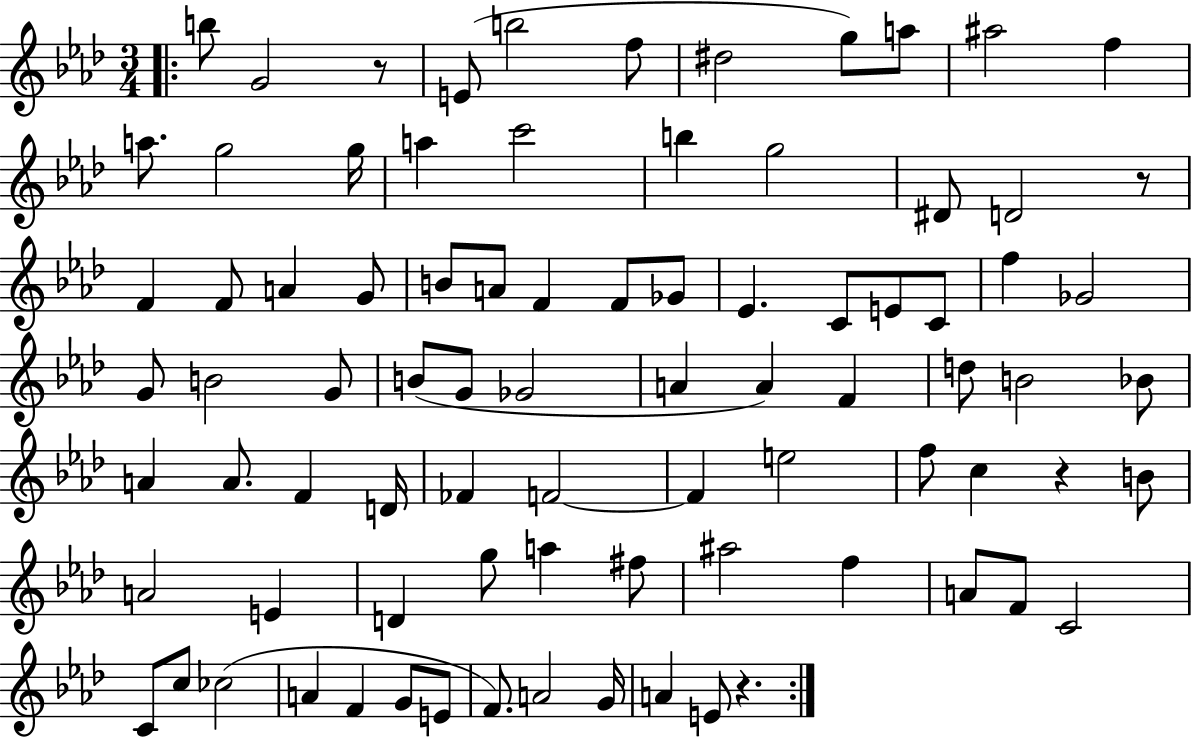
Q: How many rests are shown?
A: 4